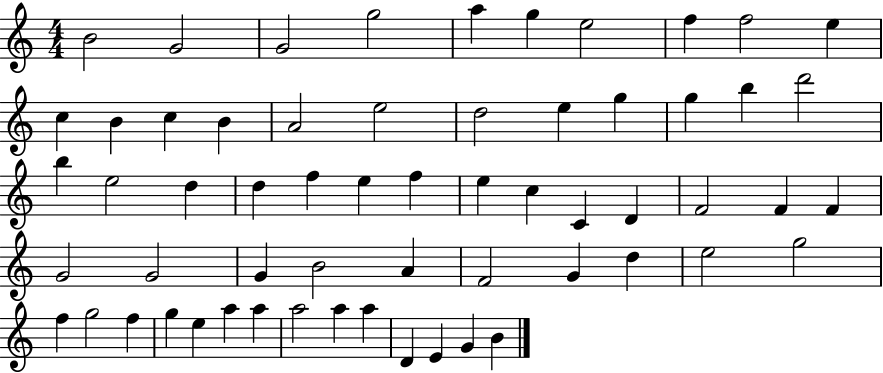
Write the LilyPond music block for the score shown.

{
  \clef treble
  \numericTimeSignature
  \time 4/4
  \key c \major
  b'2 g'2 | g'2 g''2 | a''4 g''4 e''2 | f''4 f''2 e''4 | \break c''4 b'4 c''4 b'4 | a'2 e''2 | d''2 e''4 g''4 | g''4 b''4 d'''2 | \break b''4 e''2 d''4 | d''4 f''4 e''4 f''4 | e''4 c''4 c'4 d'4 | f'2 f'4 f'4 | \break g'2 g'2 | g'4 b'2 a'4 | f'2 g'4 d''4 | e''2 g''2 | \break f''4 g''2 f''4 | g''4 e''4 a''4 a''4 | a''2 a''4 a''4 | d'4 e'4 g'4 b'4 | \break \bar "|."
}